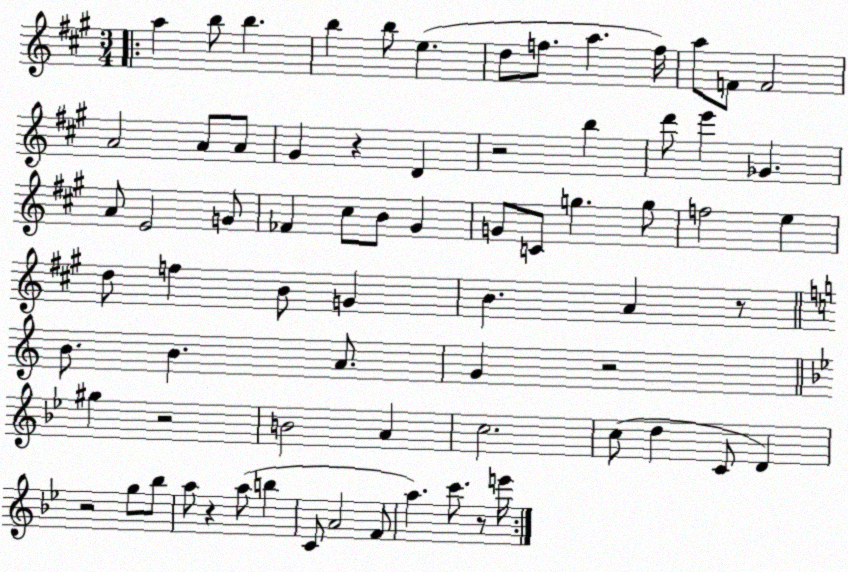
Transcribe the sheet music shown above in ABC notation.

X:1
T:
M:3/4
L:1/8
K:A
|: a2 b b3 | b2 b (e3 | d =f3/2 a3 =f/2) | a =F =F4 |
A4 A A | G2 z2 D2 | z4 b2 | d' e'2 _G3 |
A E4 =G | _F2 c B G2 | =G =C =g3 =g | =f4 e2 |
d =f2 B =G2 | B3 A2 z ||
K:C
B3/2 B3 A3/2 | G2 z4 ||
K:Bb
^g2 z4 | =B4 A2 | c6 | (c d2 C D2) |
z4 g b | a z2 (a =b2 | C A4 F | a3) c'3/2 z =e'/2 :|